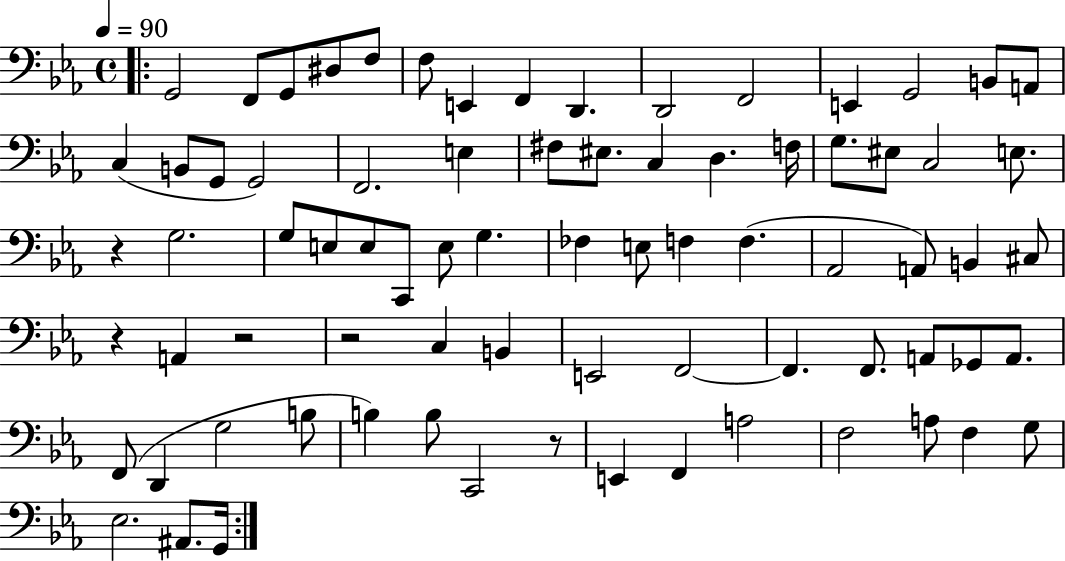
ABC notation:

X:1
T:
M:C
L:1/8
Q:1/4=90
K:Eb clef=bass
|: G,,4 F,, G,, ^D, F, | F, =E,,2 F,,2 D,,3 | D,,4 F,,4 | =E,,2 G,,4 =B,, =A,, |
(C,2 =B,, G,, G,,4) | F,,6 =E,2 | ^F, ^E,3/2 C,2 D,3 =F,/2 | G,3/2 ^E, C,4 =E,3/2 |
z2 G,6 | G, =E, =E, C,, =E, G,3 | _F,2 =E, =F,2 (=F,3 | A,,4 =A,,) =B,,2 ^C, |
z2 =A,,2 z4 | z4 C,2 =B,,2 | =E,,4 F,,4- | F,,3 F,,3/2 =A,, _G,, =A,,3/2 |
(F,, D,,2 G,4 =B, | =B,2) =B, C,,4 z | =E,,2 F,,2 =A,4 | F,4 =A, F,2 G, |
E,6 ^A,,3/2 G,,/2 :|